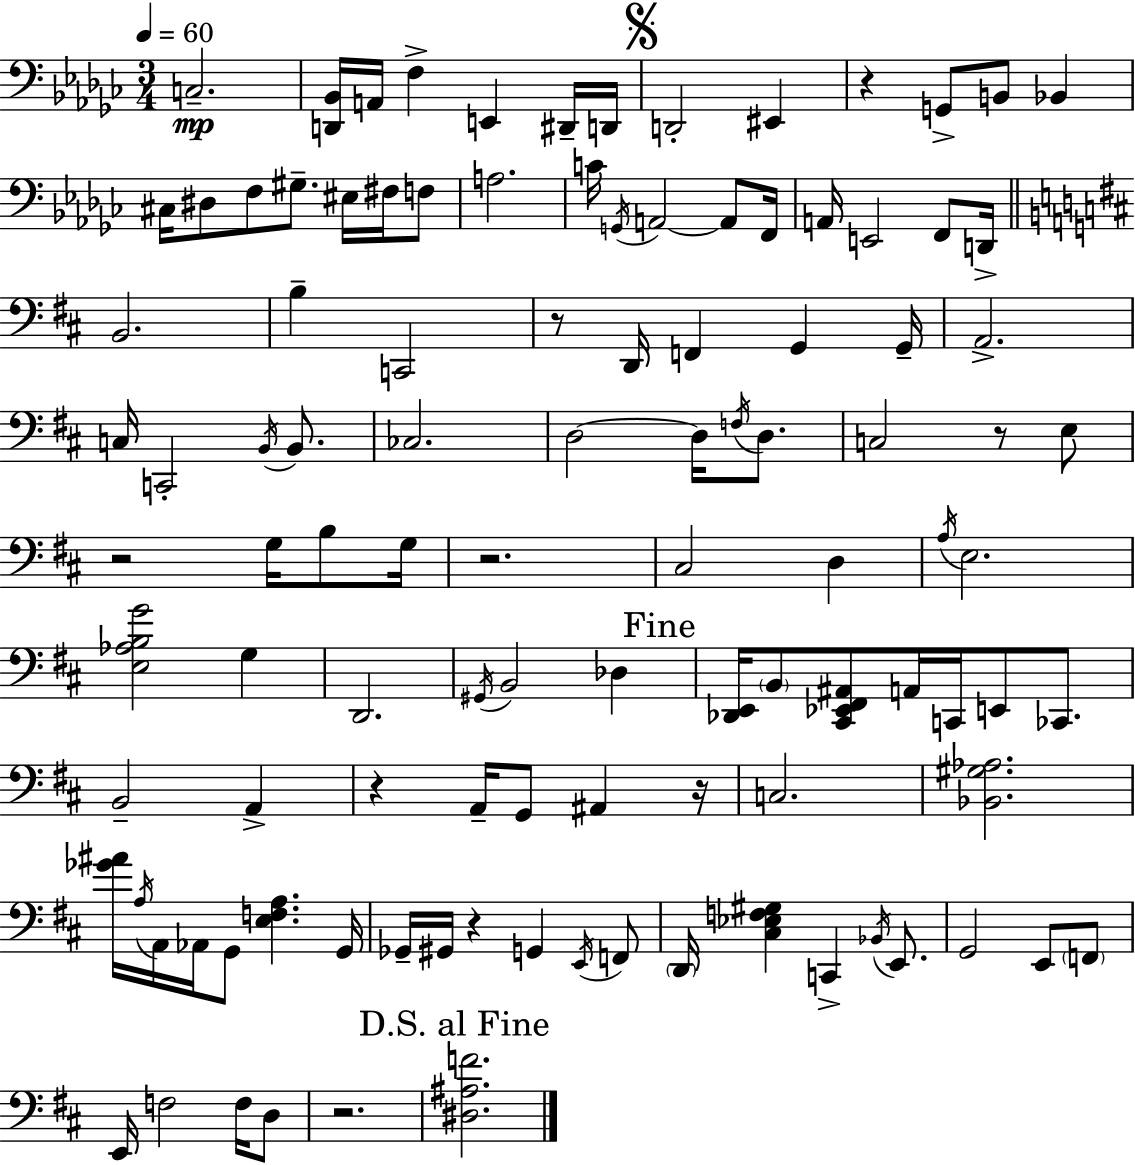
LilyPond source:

{
  \clef bass
  \numericTimeSignature
  \time 3/4
  \key ees \minor
  \tempo 4 = 60
  c2.--\mp | <d, bes,>16 a,16 f4-> e,4 dis,16-- d,16 | \mark \markup { \musicglyph "scripts.segno" } d,2-. eis,4 | r4 g,8-> b,8 bes,4 | \break cis16 dis8 f8 gis8.-- eis16 fis16 f8 | a2. | c'16 \acciaccatura { g,16 } a,2~ a,8 f,16 | a,16 e,2 f,8 d,16-> | \break \bar "||" \break \key d \major b,2. | b4-- c,2 | r8 d,16 f,4 g,4 g,16-- | a,2.-> | \break c16 c,2-. \acciaccatura { b,16 } b,8. | ces2. | d2~ d16 \acciaccatura { f16 } d8. | c2 r8 e8 | \break r2 g16 b8 g16 | r2. | cis2 d4 | \acciaccatura { a16 } e2. | \break <e aes b g'>2 g4 | d,2. | \acciaccatura { gis,16 } b,2 des4 | \once \override Score.RehearsalMark.break-visibility = #begin-of-line-invisible \once \override Score.RehearsalMark.self-alignment-X = #RIGHT \mark "Fine" <des, e,>16 \parenthesize b,8 <cis, ees, fis, ais,>8 a,16 c,16 e,8 ces,8. | \break b,2-- a,4-> | r4 a,16-- g,8 ais,4 r16 | c2. | <bes, gis aes>2. | \break <ges' ais'>16 \acciaccatura { a16 } a,16 aes,16 g,8 <e f a>4. g,16 | ges,16-- gis,16 r4 g,4 \acciaccatura { e,16 } f,8 | \parenthesize d,16 <cis ees f gis>4 c,4-> \acciaccatura { bes,16 } e,8. | g,2 e,8 \parenthesize f,8 | \break e,16 f2 f16 d8 | r2. | <dis ais f'>2. | \once \override Score.RehearsalMark.break-visibility = #begin-of-line-invisible \once \override Score.RehearsalMark.self-alignment-X = #RIGHT \mark "D.S. al Fine" \bar "|."
}